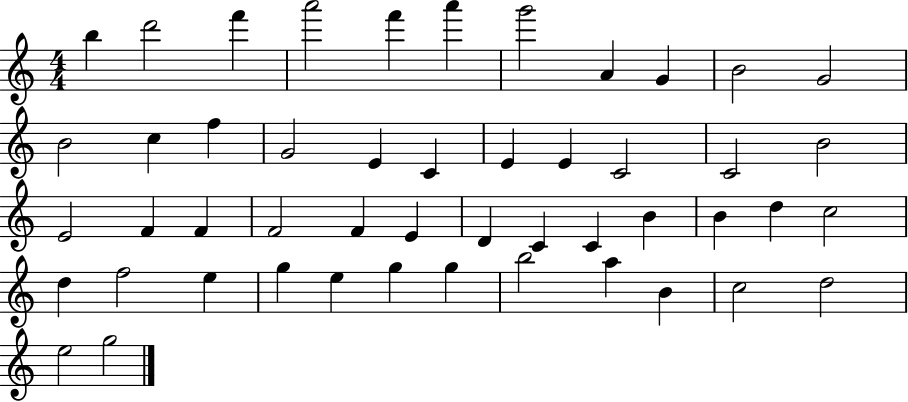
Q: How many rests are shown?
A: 0